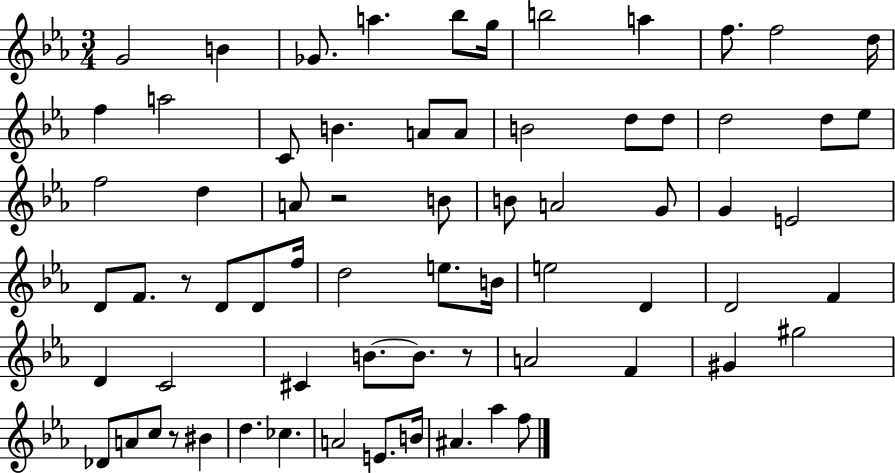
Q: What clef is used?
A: treble